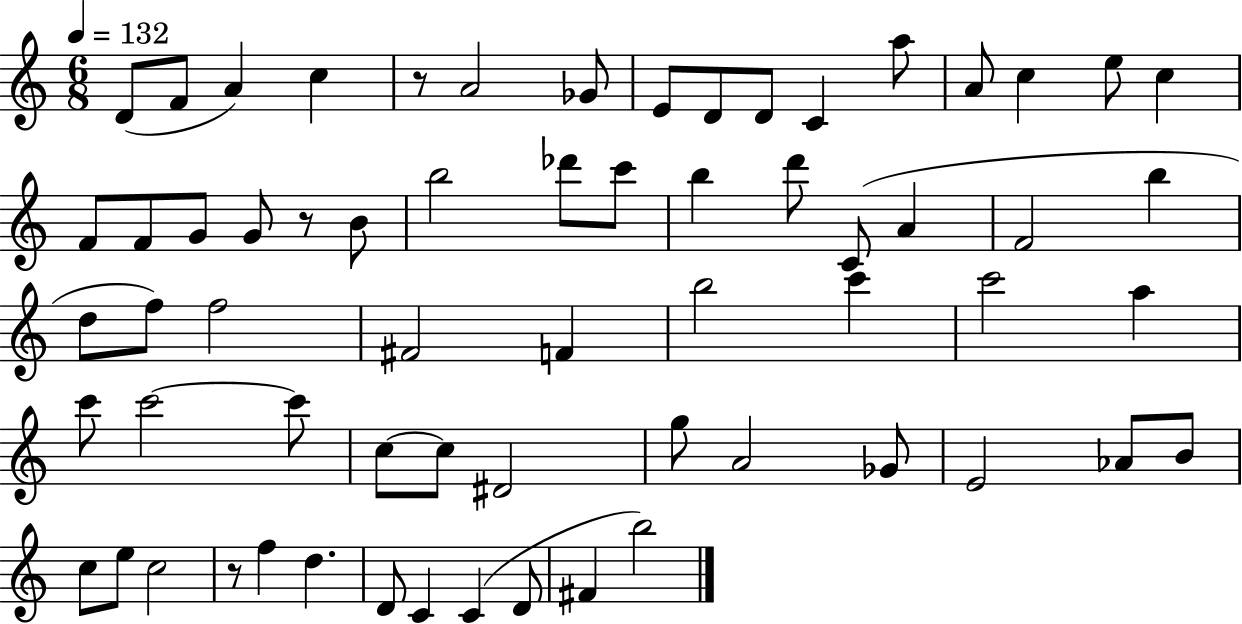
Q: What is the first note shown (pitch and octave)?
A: D4